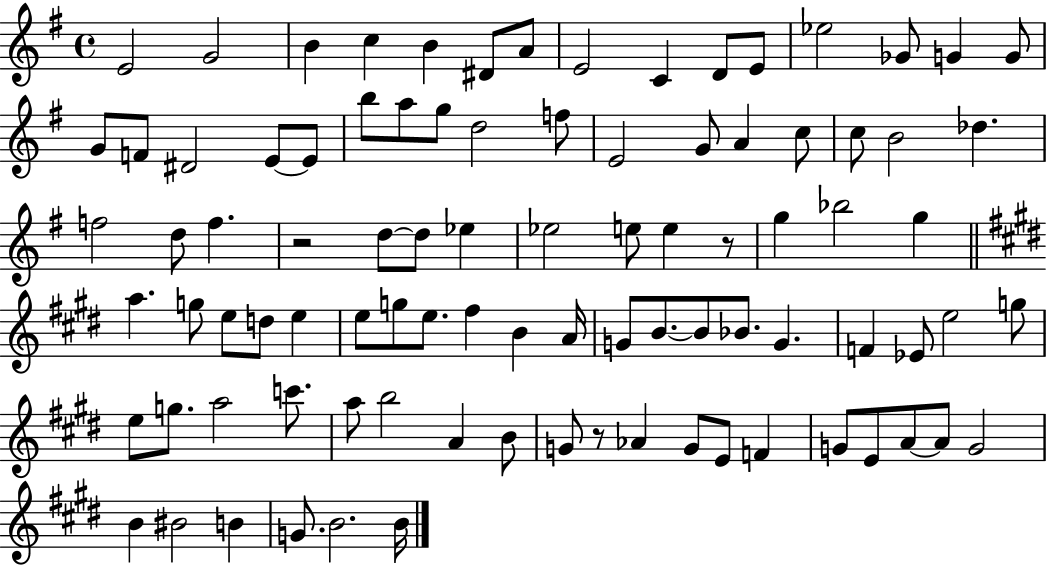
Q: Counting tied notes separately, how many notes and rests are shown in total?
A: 91